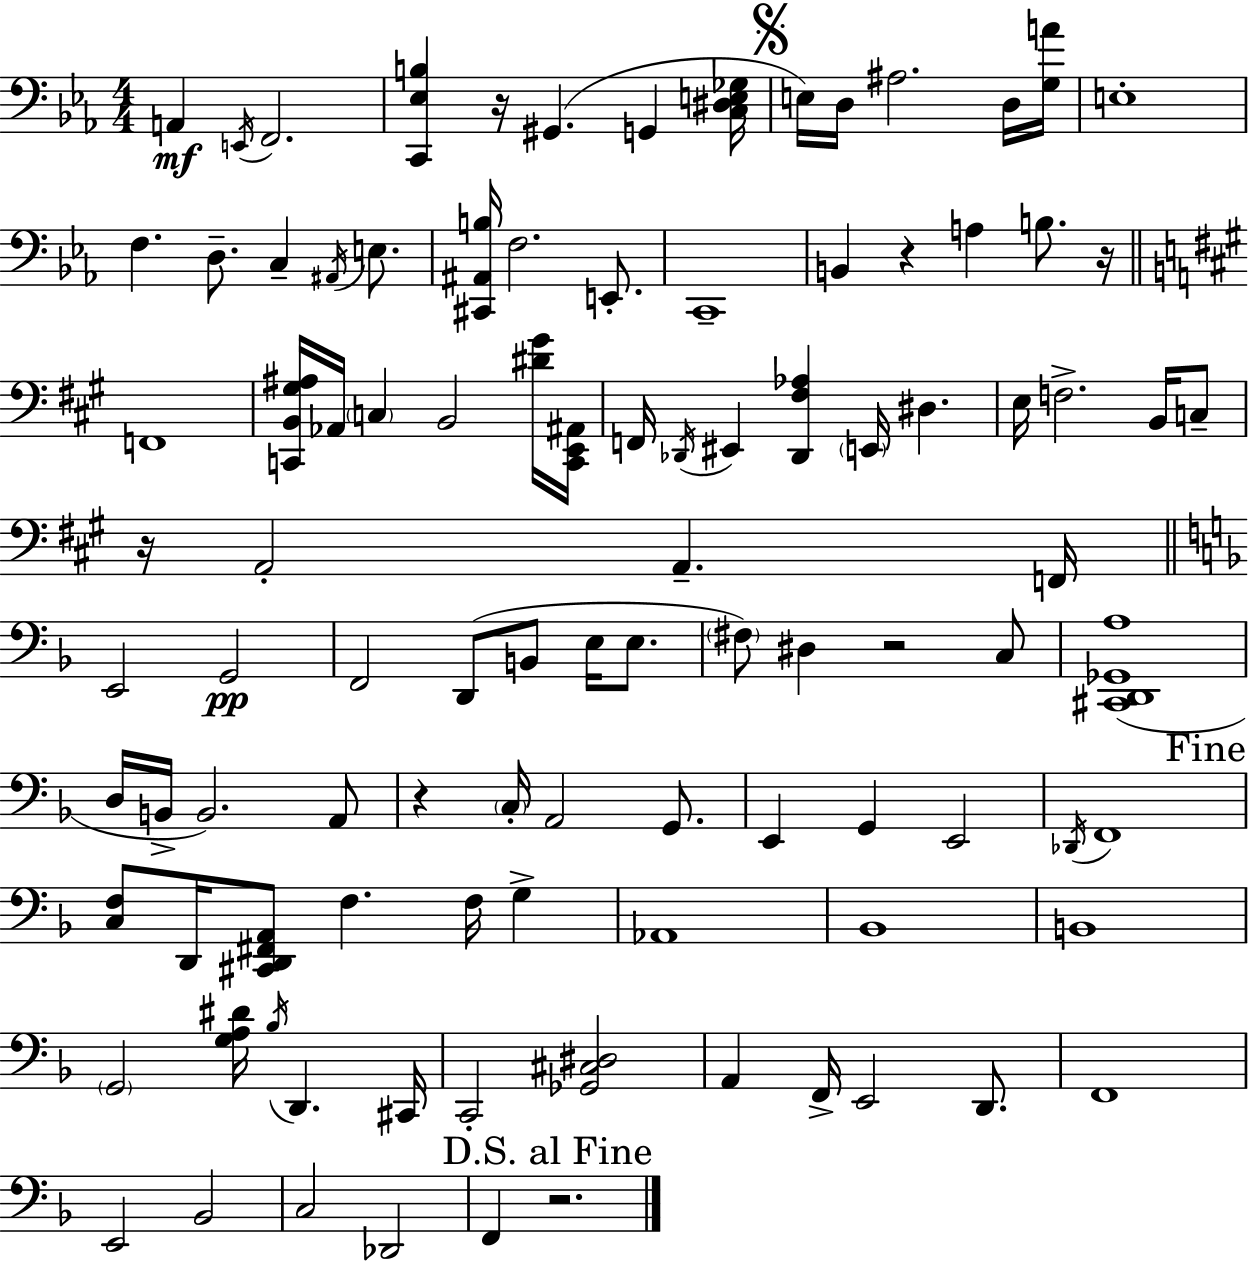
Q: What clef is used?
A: bass